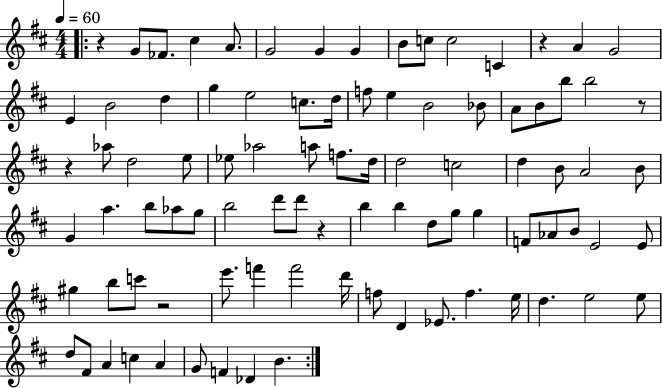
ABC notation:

X:1
T:
M:4/4
L:1/8
Q:1/4=60
K:D
|: z2 G _F3/2 c2 A3/2 | G4 G2 G2 | B =c =c4 =C2 | z2 A2 G4 |
E2 B4 d2 | g2 e4 =c3/2 d/2 | =f e2 B4 _B | A B b b4 z |
z2 _a d4 e | _e _a4 =a =f3/2 d/2 | d4 =c4 | d2 B A4 B |
G2 a3 b _a g | b4 d' d' z2 | b2 b2 d g g2 | =F _A B E4 E |
^g2 b =c' z4 | e'3/2 =f'2 =f'4 d'/2 | =f D2 _E3/2 =f3 =e/2 | d3 e4 e |
d F A2 =c2 A2 | G =F2 _D2 B3 :|